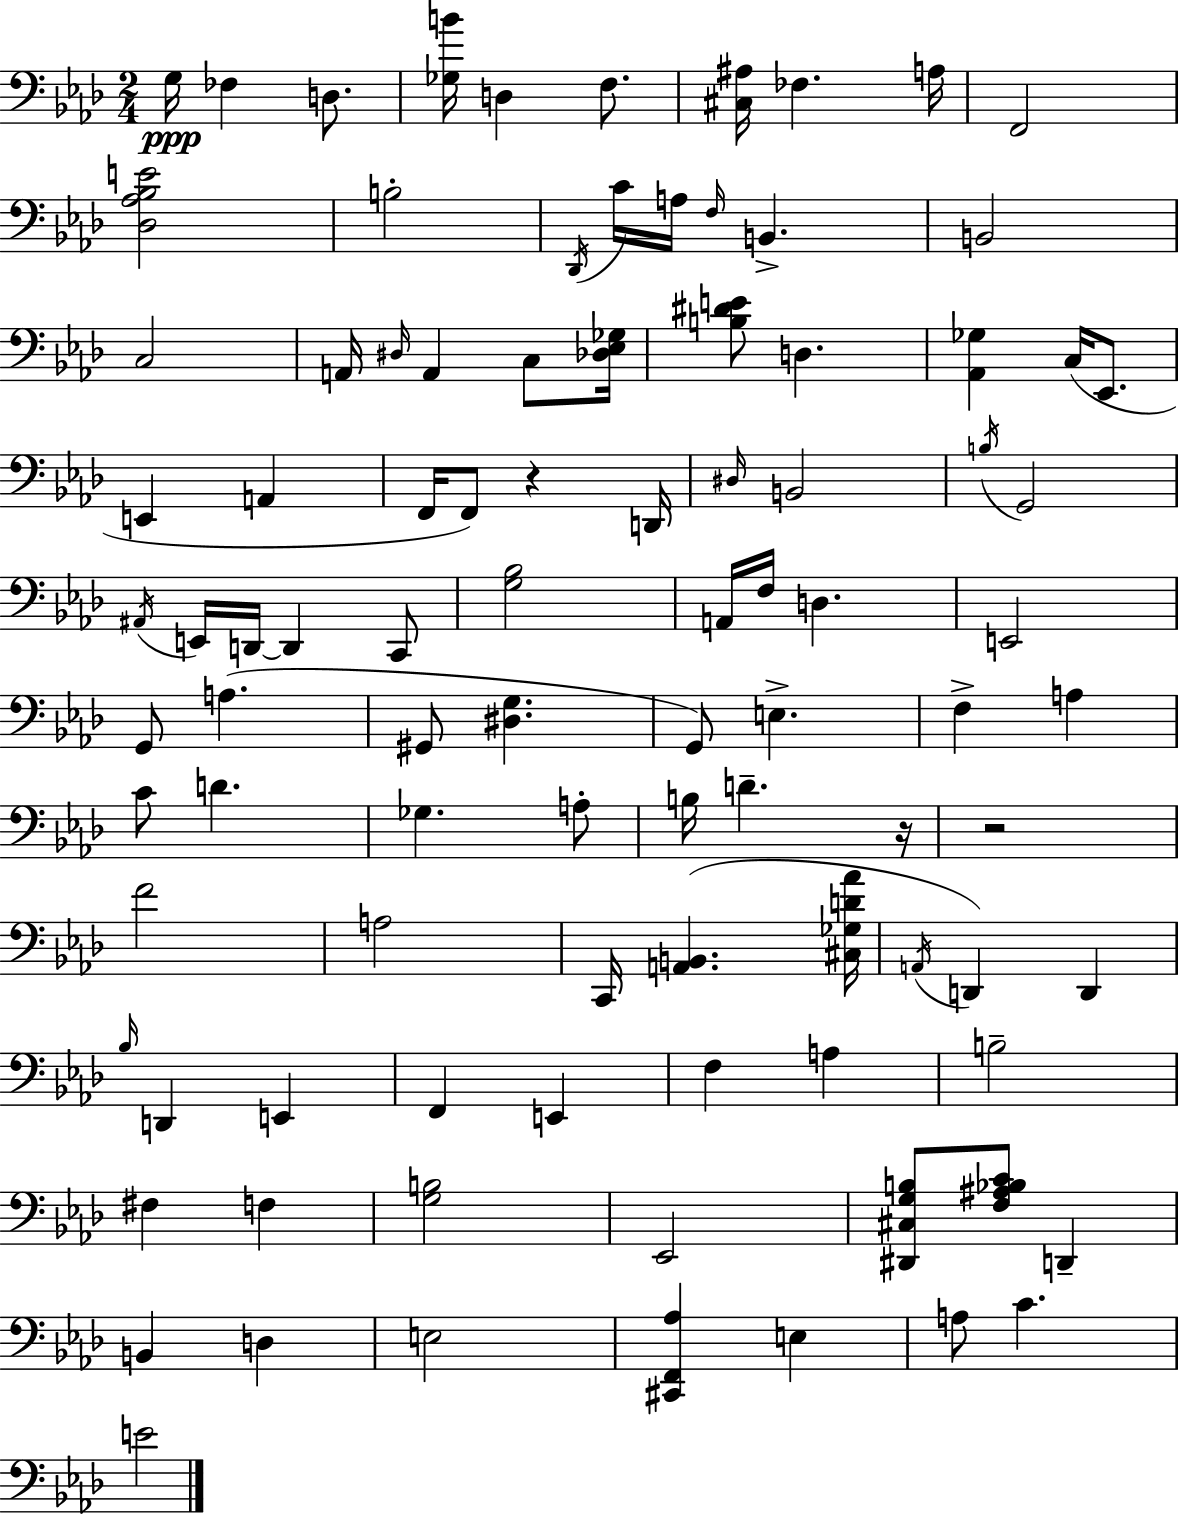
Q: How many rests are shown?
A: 3